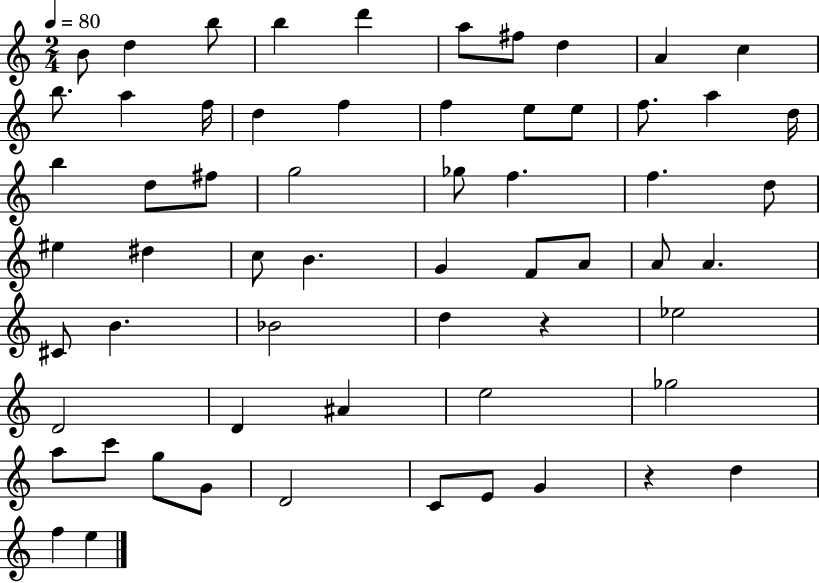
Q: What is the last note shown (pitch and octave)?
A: E5